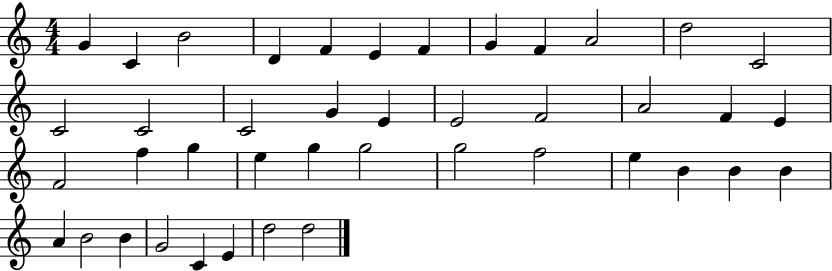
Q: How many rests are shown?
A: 0